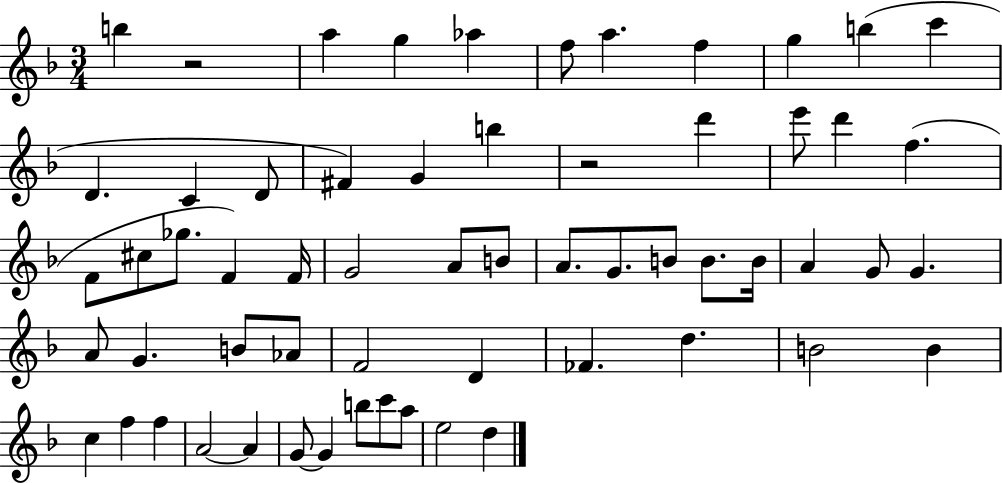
B5/q R/h A5/q G5/q Ab5/q F5/e A5/q. F5/q G5/q B5/q C6/q D4/q. C4/q D4/e F#4/q G4/q B5/q R/h D6/q E6/e D6/q F5/q. F4/e C#5/e Gb5/e. F4/q F4/s G4/h A4/e B4/e A4/e. G4/e. B4/e B4/e. B4/s A4/q G4/e G4/q. A4/e G4/q. B4/e Ab4/e F4/h D4/q Fb4/q. D5/q. B4/h B4/q C5/q F5/q F5/q A4/h A4/q G4/e G4/q B5/e C6/e A5/e E5/h D5/q